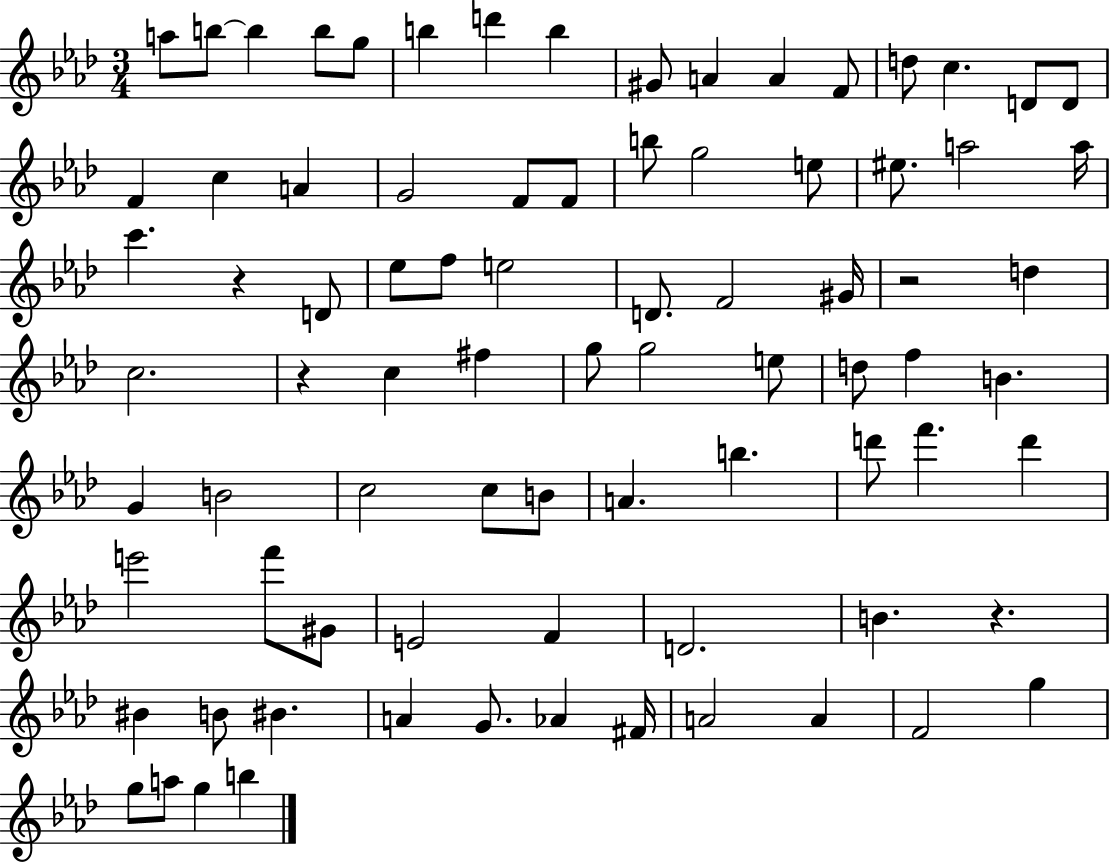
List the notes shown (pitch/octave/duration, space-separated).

A5/e B5/e B5/q B5/e G5/e B5/q D6/q B5/q G#4/e A4/q A4/q F4/e D5/e C5/q. D4/e D4/e F4/q C5/q A4/q G4/h F4/e F4/e B5/e G5/h E5/e E#5/e. A5/h A5/s C6/q. R/q D4/e Eb5/e F5/e E5/h D4/e. F4/h G#4/s R/h D5/q C5/h. R/q C5/q F#5/q G5/e G5/h E5/e D5/e F5/q B4/q. G4/q B4/h C5/h C5/e B4/e A4/q. B5/q. D6/e F6/q. D6/q E6/h F6/e G#4/e E4/h F4/q D4/h. B4/q. R/q. B#4/q B4/e B#4/q. A4/q G4/e. Ab4/q F#4/s A4/h A4/q F4/h G5/q G5/e A5/e G5/q B5/q